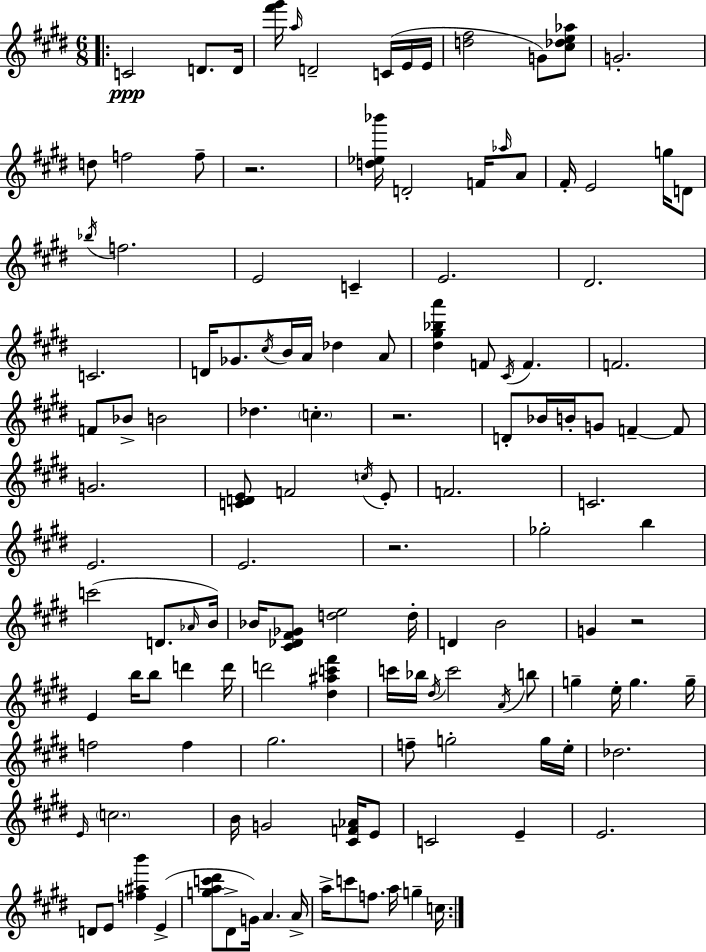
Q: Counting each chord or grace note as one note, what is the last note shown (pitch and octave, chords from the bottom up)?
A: C5